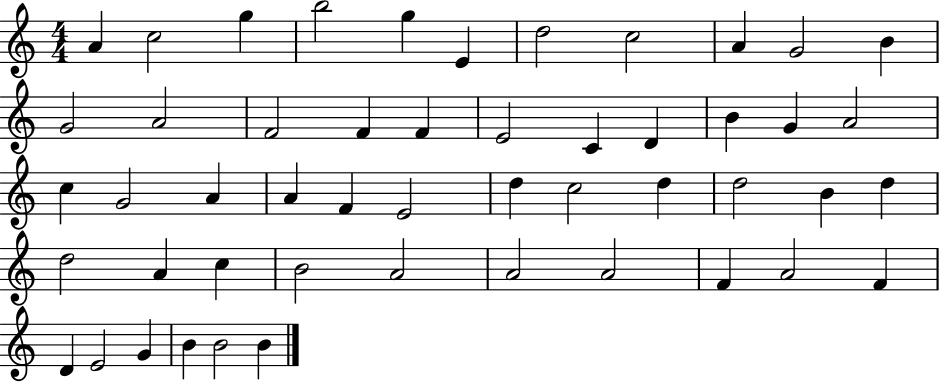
X:1
T:
M:4/4
L:1/8
K:C
A2 c4 g2 | b4 g2 E2 | d4 c4 | A2 G4 B2 |
G4 A4 | F4 F2 F2 | E4 C2 D2 | B2 G2 A4 |
c2 G4 A2 | A2 F2 E4 | d2 c4 d2 | d4 B2 d2 |
d4 A2 c2 | B4 A4 | A4 A4 | F2 A4 F2 |
D2 E4 G2 | B2 B4 B2 |]